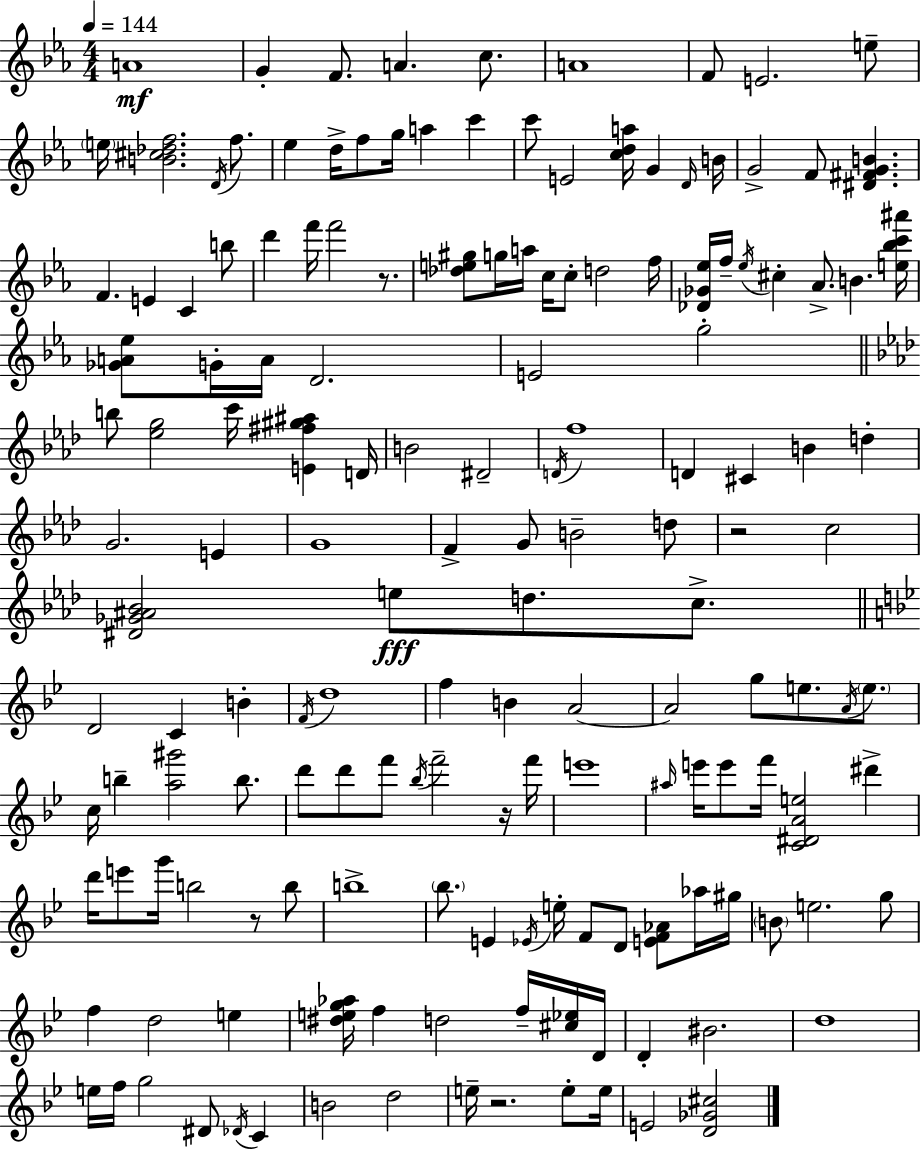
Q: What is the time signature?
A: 4/4